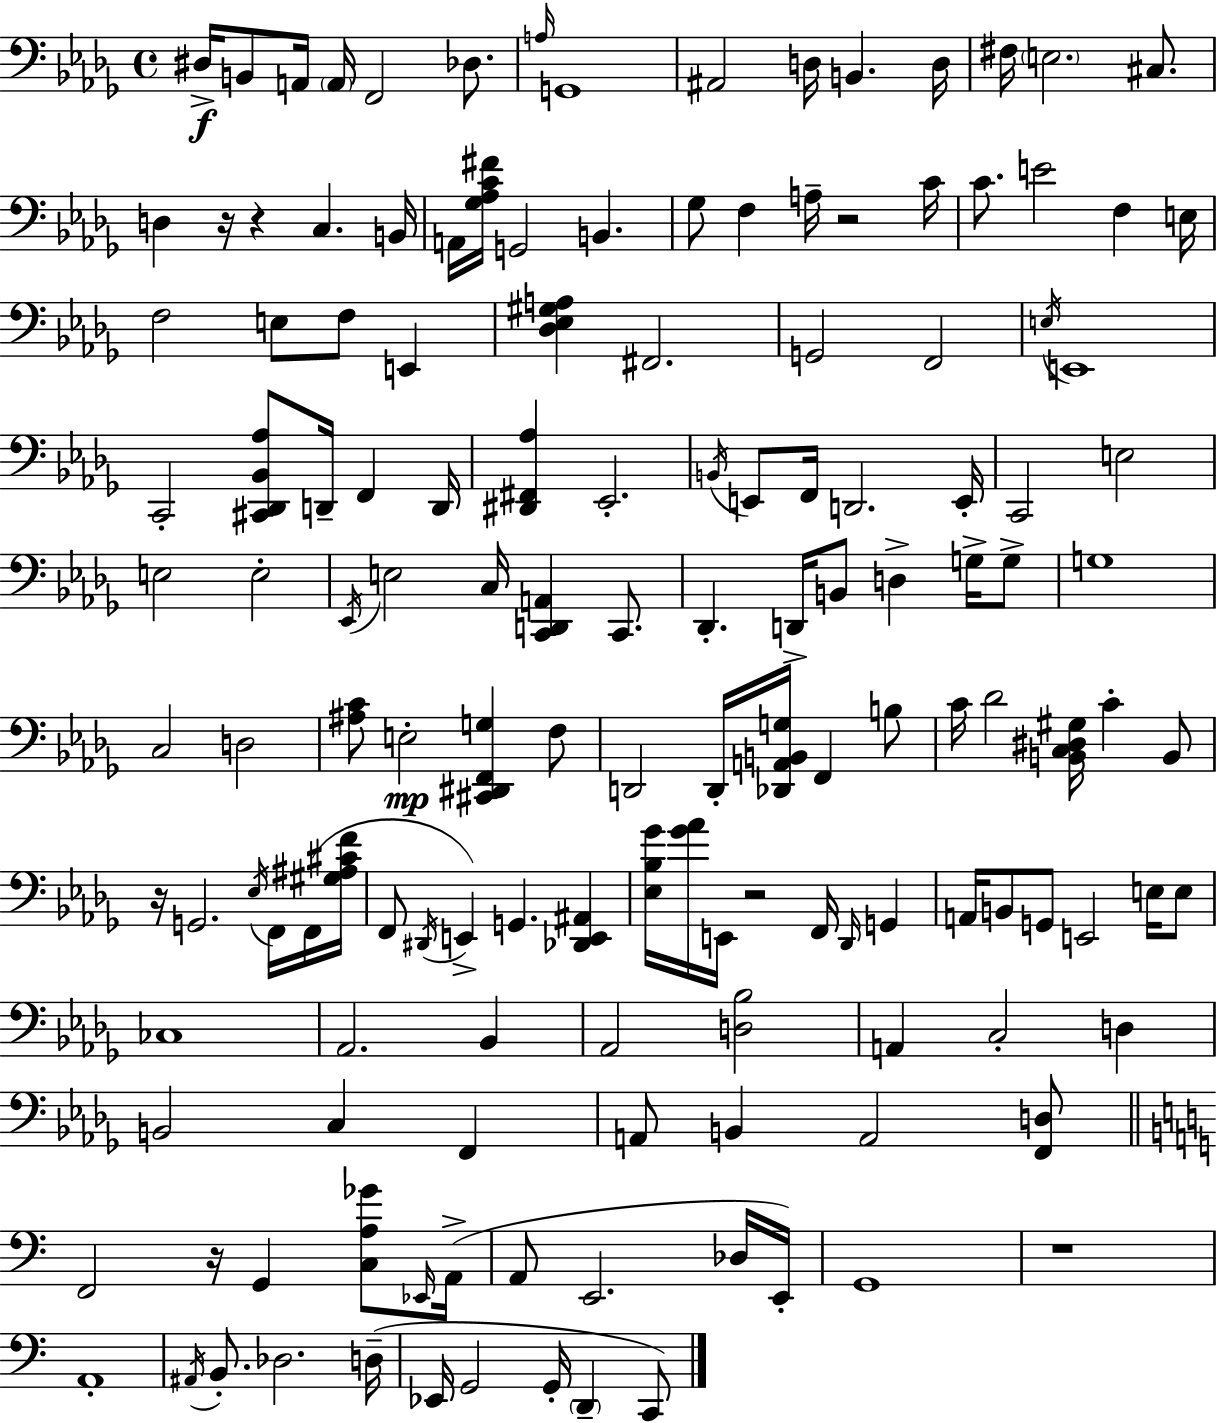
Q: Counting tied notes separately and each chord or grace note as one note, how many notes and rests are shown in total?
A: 148